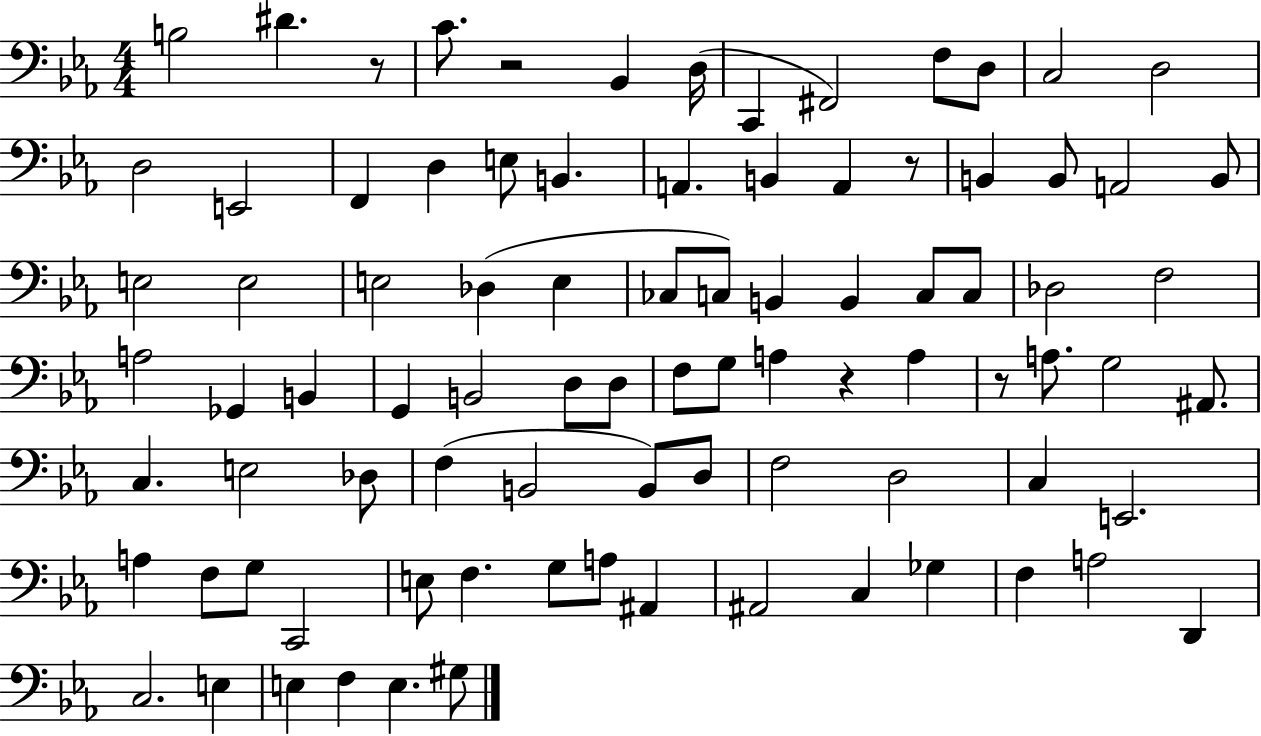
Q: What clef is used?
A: bass